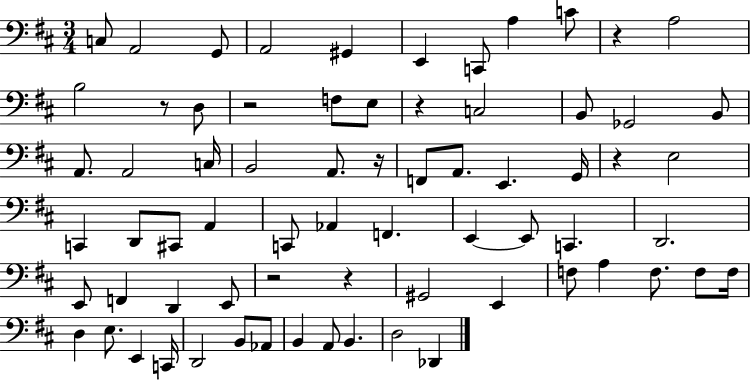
{
  \clef bass
  \numericTimeSignature
  \time 3/4
  \key d \major
  c8 a,2 g,8 | a,2 gis,4 | e,4 c,8 a4 c'8 | r4 a2 | \break b2 r8 d8 | r2 f8 e8 | r4 c2 | b,8 ges,2 b,8 | \break a,8. a,2 c16 | b,2 a,8. r16 | f,8 a,8. e,4. g,16 | r4 e2 | \break c,4 d,8 cis,8 a,4 | c,8 aes,4 f,4. | e,4~ e,8 c,4. | d,2. | \break e,8 f,4 d,4 e,8 | r2 r4 | gis,2 e,4 | f8 a4 f8. f8 f16 | \break d4 e8. e,4 c,16 | d,2 b,8 aes,8 | b,4 a,8 b,4. | d2 des,4 | \break \bar "|."
}